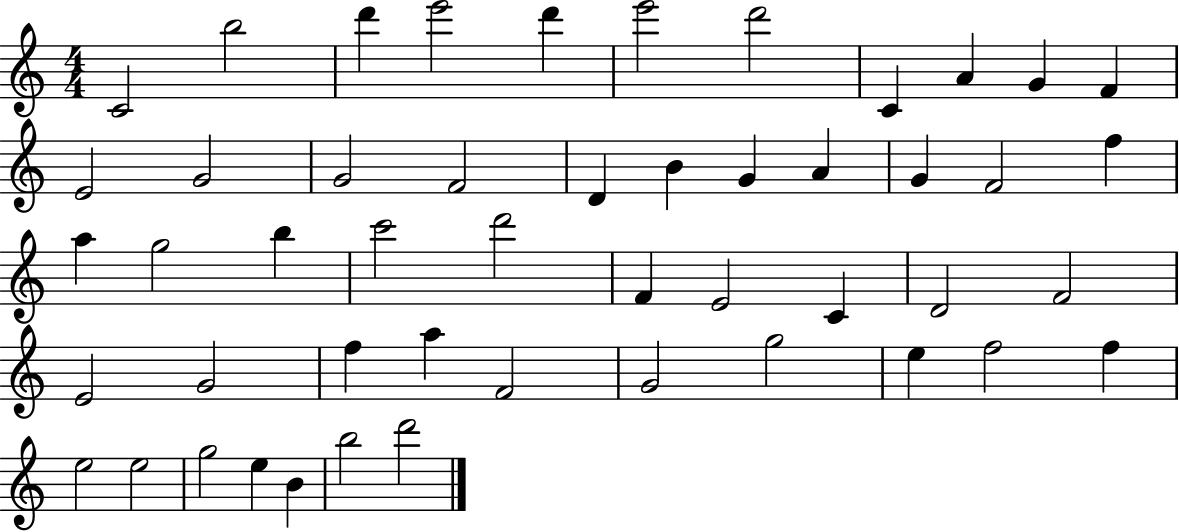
C4/h B5/h D6/q E6/h D6/q E6/h D6/h C4/q A4/q G4/q F4/q E4/h G4/h G4/h F4/h D4/q B4/q G4/q A4/q G4/q F4/h F5/q A5/q G5/h B5/q C6/h D6/h F4/q E4/h C4/q D4/h F4/h E4/h G4/h F5/q A5/q F4/h G4/h G5/h E5/q F5/h F5/q E5/h E5/h G5/h E5/q B4/q B5/h D6/h